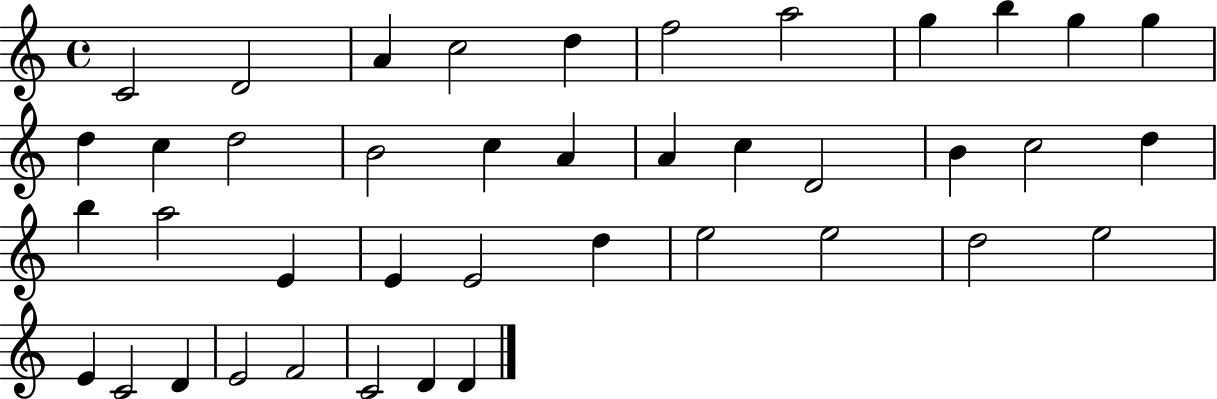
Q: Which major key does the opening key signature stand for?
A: C major